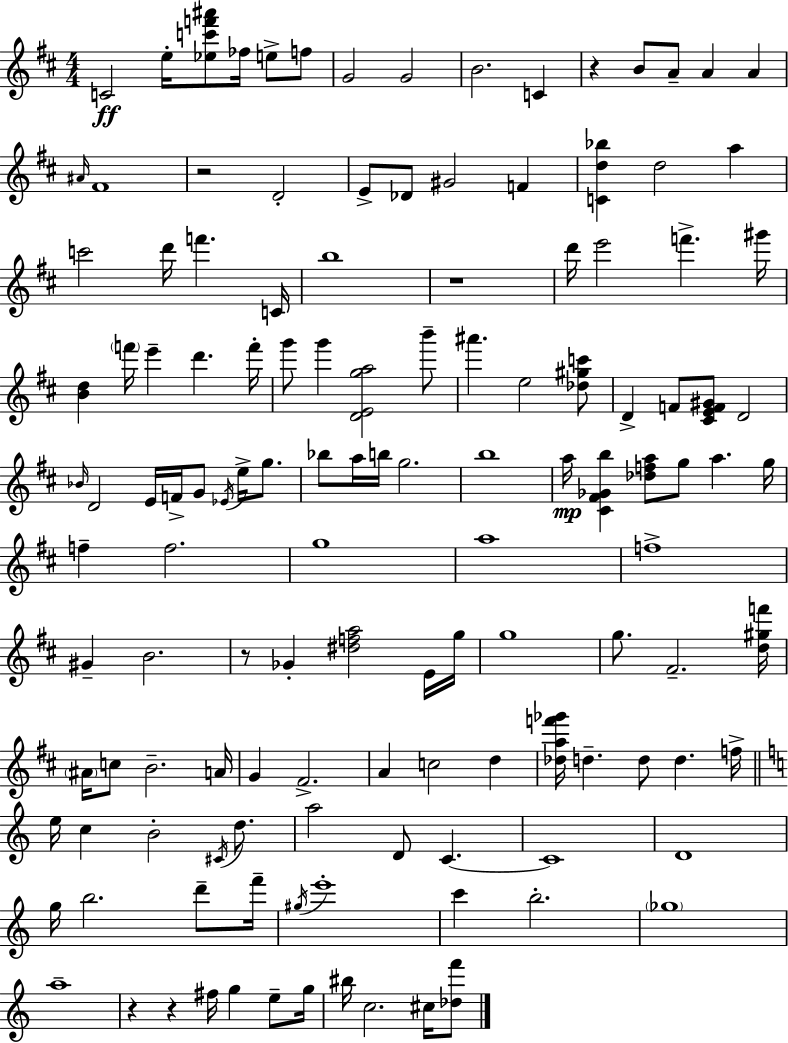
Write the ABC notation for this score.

X:1
T:
M:4/4
L:1/8
K:D
!ff!=C4 .e/2 [_e=c'=f'^a'] _f/2 !accent!=e =f | G4 G4 | B6 =C2 | z2 B !tenuto!A A2 A2 |
{^A/2} F8 | z4 .D4 | !accent!E _D ^G4 =F2 | [=Cd_b]2 d4 a2 |
=c'4 d'/2 =f'3 =C/2 | b8 | z8 | d'/2 e'4 !accent!=f'3 ^g'/2 |
[Bd]2 =f'/2 !tenuto!e'2 d'3 .=f'/2 | g' g'2 [DEga]4 !tenuto!b' | ^a'3 e4 [_d^g=c'] | !accent!D2 =F [CE=F^G] D4 |
{_B/2} D4 E/2 !accent!=F/2 G {/_E/2} !accent!=e/2 g3/2 | _b a/2 =b/2 g6 | b8 | !mp!a/2 [CF_Gb]2 [_d=fa] =g a3 =g/2 |
!tenuto!=f2 =f6 | g8 | a8 | !accent!=f8 |
!tenuto!^G2 B6 | z ._G2 [^d=fa]4 E/2 =g/2 | g8 | g3/2 !tenuto!F6 [d^g=f']/2 |
^A/2 =c !tenuto!B6 =A/2 | G2 !accent!F6 | A2 =c4 d2 | [_da=f'_g']/2 !tenuto!=d3 =d =d3 !accent!=f/2 ||
K:C
e/2 c2 .B4 {/^C/2} d3/2 | a4 D C3- | C8 | D8 |
g/2 b6 !tenuto!d' !tenuto!f'/2 | {/^g/2} .e'8 | c'2 .b6 | _g8 |
!tenuto!a8 | z2 z2 ^f/2 g2 !tenuto!e g/2 | ^b/2 c6 ^c/2 [_df'] |]